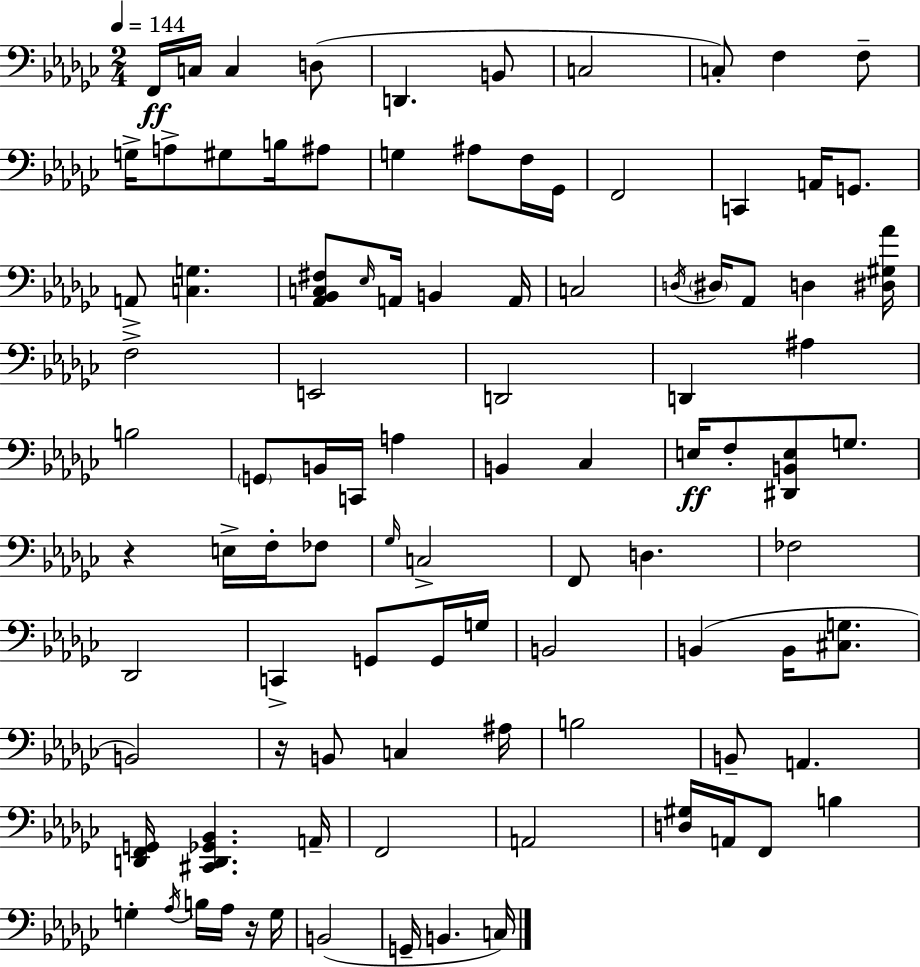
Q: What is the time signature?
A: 2/4